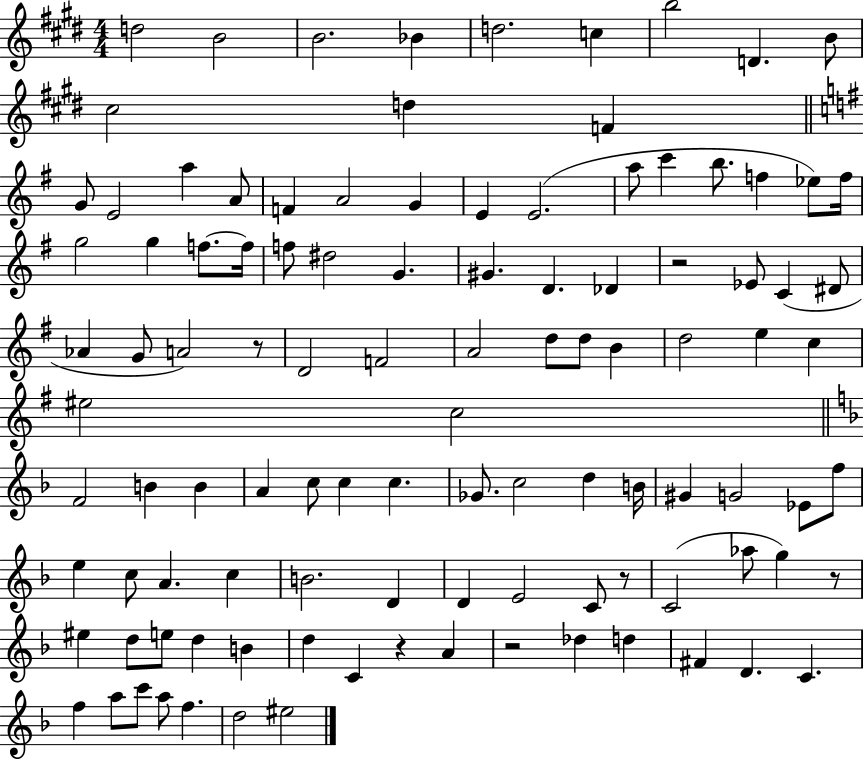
X:1
T:
M:4/4
L:1/8
K:E
=d4 B4 | B6 _B2 | =d6 =c2 | b4 =D3 B |
c4 =d2 =F2 ||
K:G
G E4 a2 A | =F2 A4 G2 | E2 (E6 | a c'2 b3/2 =f2 _e) =f/2 |
g4 g2 =f3/2- =f/2 | =f ^d4 G3 | ^G3 D3 _D2 | z4 _E (C2 ^D |
_A2 G =A4) z | D4 =F4 | A4 d d B2 | d4 e2 c2 |
^e4 c4 ||
K:F
F4 =B2 =B2 | A2 c c2 c3 | _G3/2 c4 d2 =B/2 | ^G2 =G4 _E f |
e2 c A3 c2 | =B6 D2 | D2 E4 C z | (C4 _a g2) z |
^e2 d =e d2 =B2 | d2 C2 z2 A2 | z4 _d2 =d2 | ^F2 D3 C3 |
f2 a c' a f3 | d4 ^e4 |]